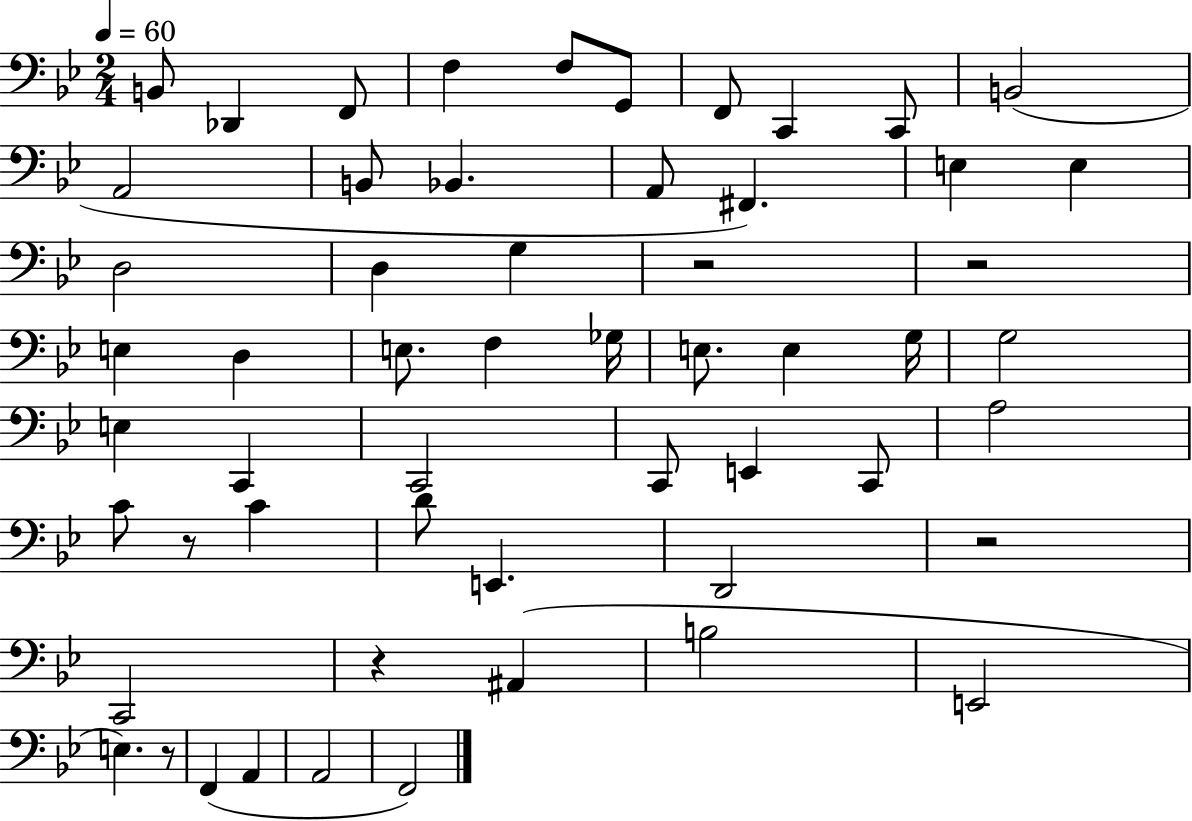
{
  \clef bass
  \numericTimeSignature
  \time 2/4
  \key bes \major
  \tempo 4 = 60
  b,8 des,4 f,8 | f4 f8 g,8 | f,8 c,4 c,8 | b,2( | \break a,2 | b,8 bes,4. | a,8 fis,4.) | e4 e4 | \break d2 | d4 g4 | r2 | r2 | \break e4 d4 | e8. f4 ges16 | e8. e4 g16 | g2 | \break e4 c,4 | c,2 | c,8 e,4 c,8 | a2 | \break c'8 r8 c'4 | d'8 e,4. | d,2 | r2 | \break c,2 | r4 ais,4( | b2 | e,2 | \break e4.) r8 | f,4( a,4 | a,2 | f,2) | \break \bar "|."
}